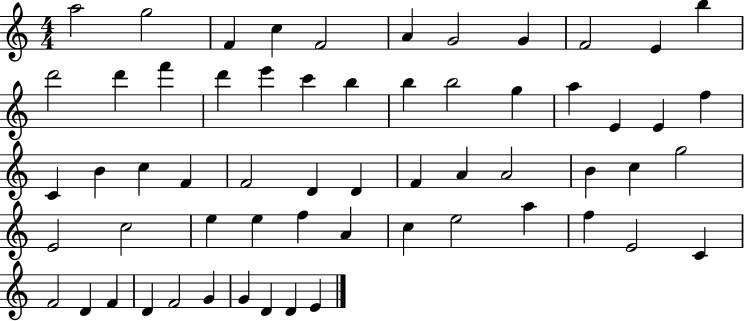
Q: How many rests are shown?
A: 0